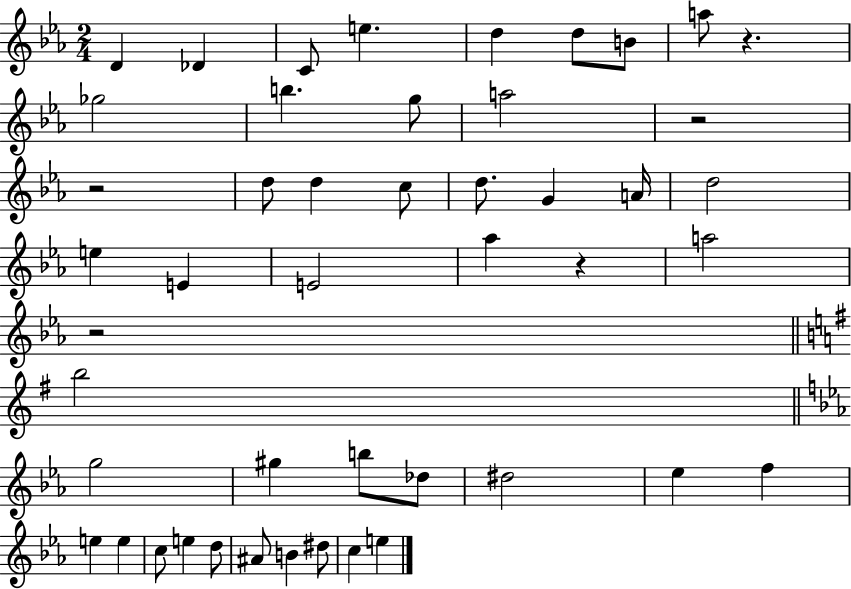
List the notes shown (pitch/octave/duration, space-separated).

D4/q Db4/q C4/e E5/q. D5/q D5/e B4/e A5/e R/q. Gb5/h B5/q. G5/e A5/h R/h R/h D5/e D5/q C5/e D5/e. G4/q A4/s D5/h E5/q E4/q E4/h Ab5/q R/q A5/h R/h B5/h G5/h G#5/q B5/e Db5/e D#5/h Eb5/q F5/q E5/q E5/q C5/e E5/q D5/e A#4/e B4/q D#5/e C5/q E5/q